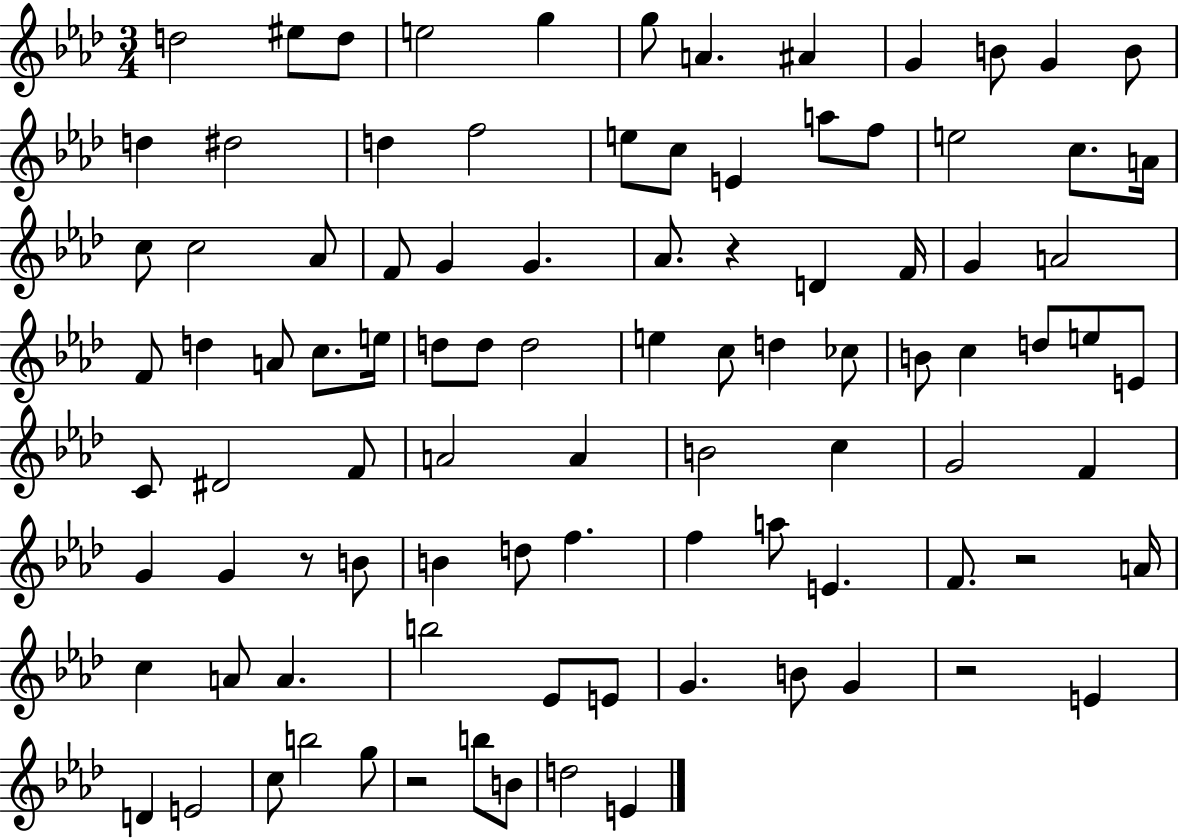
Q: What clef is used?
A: treble